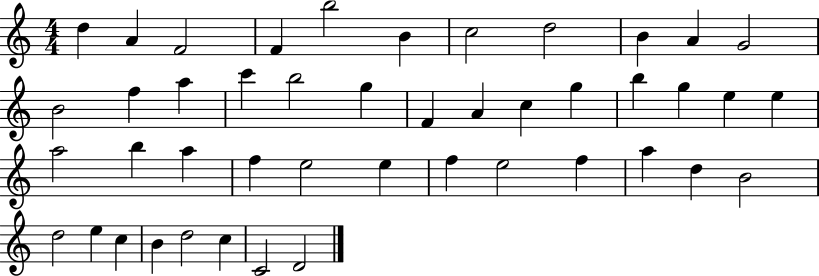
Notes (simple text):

D5/q A4/q F4/h F4/q B5/h B4/q C5/h D5/h B4/q A4/q G4/h B4/h F5/q A5/q C6/q B5/h G5/q F4/q A4/q C5/q G5/q B5/q G5/q E5/q E5/q A5/h B5/q A5/q F5/q E5/h E5/q F5/q E5/h F5/q A5/q D5/q B4/h D5/h E5/q C5/q B4/q D5/h C5/q C4/h D4/h